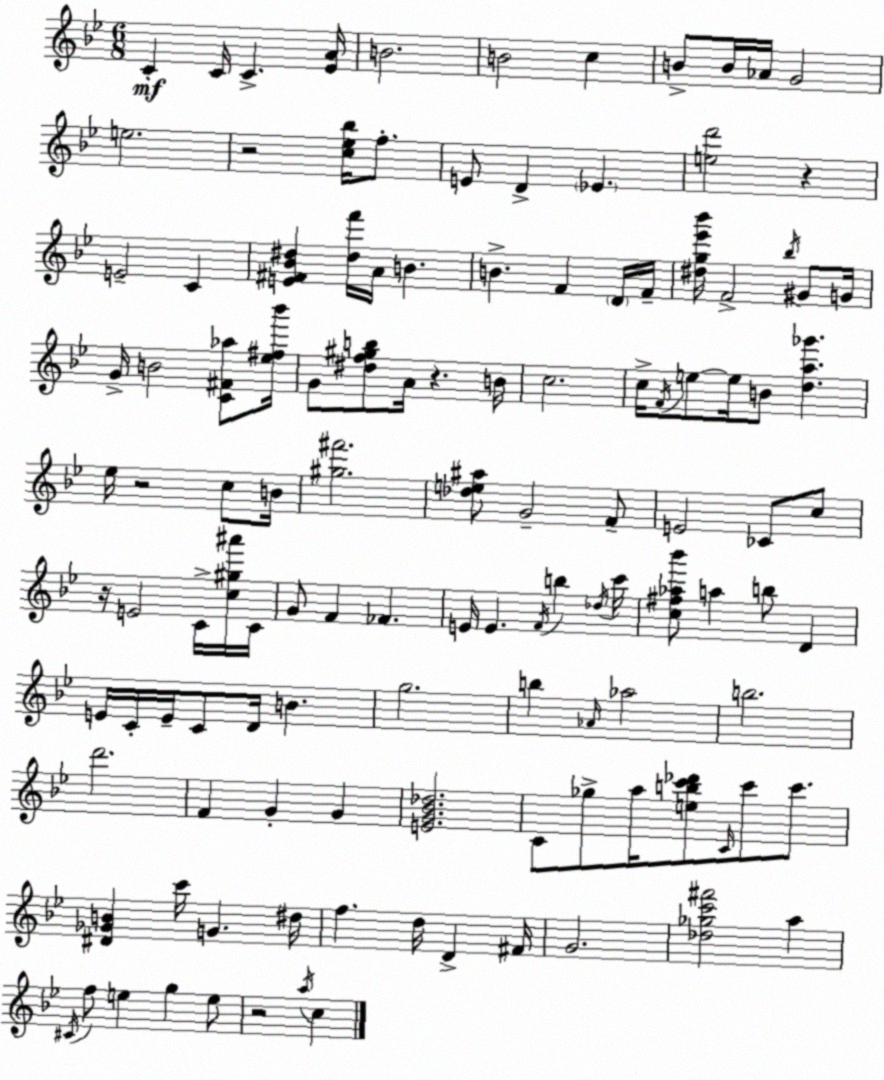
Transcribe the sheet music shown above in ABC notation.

X:1
T:
M:6/8
L:1/8
K:Bb
!mf!.C2 C/2 !accent!C3 [EA]/2 | =B6 | =B4 c2 | !accent!=B =B/2 _A/2 G4 |
=e6 | z4 [ceb]/2 .f3/2 | =E !accent!D2 _E3 | [=ed']4 z2 |
!tenuto!=E4 C2 | [=E^FB^d]2 [^d=f']/2 A/2 =B3 | !accent!=B3 F2 D/2 !tenuto!F/2 | [^dge'b']/2 !accent!F4 {/b/2} ^G =G/2 |
!accent!G/2 =B4 [C^F_a] [e^f_b']/2 | G [^df^g=b] A/2 z3 =B/2 | c6 | !accent!c/2 {/F/2} =e- =e/2 =B [da_g']3 |
e/2 z4 c =B/2 | [^g^f']6 | [_d=e^a] !tenuto!G4 !tenuto!F | =E4 _C =c |
z/2 =E4 !accent!C/2 [c^g^a']/2 C/2 | G F2 _F3 | =E/2 =E3 {/F/2} =b2 {/_d/2} c'/2 | [c^f_ab'] =a2 =b D2 |
=E/2 .C/2 !tenuto!=E/2 C D/2 =B3 | g6 | =b2 {_A/2} _a4 | =b6 |
d'6 | F2 .G2 G2 | [=EGB_d]6 | C !accent!_g a/2 [=e=bc'_d'] {C/2} c' c'3/2 |
[^D_G=B]2 c'/2 =G3 ^d/2 | f3 d/2 !accent!D2 ^F/2 | G6 | [_d_gc'^f']4 a2 |
{/^C/2} f =e2 g2 =e | z4 {/a/2} c2 |]